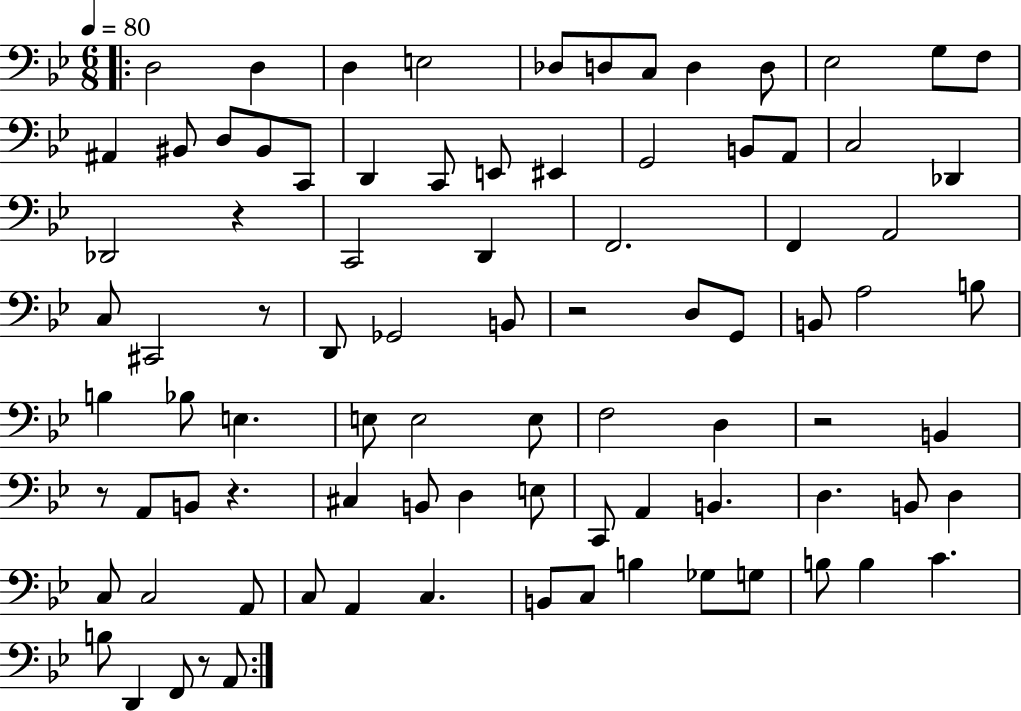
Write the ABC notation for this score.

X:1
T:
M:6/8
L:1/8
Q:1/4=80
K:Bb clef=bass
|: D,4 D,2 | D,2 =E,4 | _D, =D, C, =D,2 =D, | E,4 G, F, |
^A,,2 ^B,, D, ^B,, C,, | D,,2 C,, =E,, ^E,,2 | G,,4 =B,, A,, | C,4 _D,,2 |
_D,,4 z2 | C,,4 D,,2 | F,,6 | F,,2 A,,4 |
C, ^C,,4 z | D,, _G,,4 =B,, | z4 D, G,, | =B,, A,4 =B, |
=B,2 _B, =E,3 | =E, =E,4 =E, | F,4 D,2 | z4 =B,,2 |
z A,, =B,, z3 | ^C,2 =B,, D,2 =E, | C,, A,,2 =B,,3 | D,3 =B,, D,2 |
C, C,4 A,, | C, A,,2 C,3 | =B,, C, =B,2 _G, =G, | =B, =B,2 C3 |
=B, D,,2 F,, z A,, :|